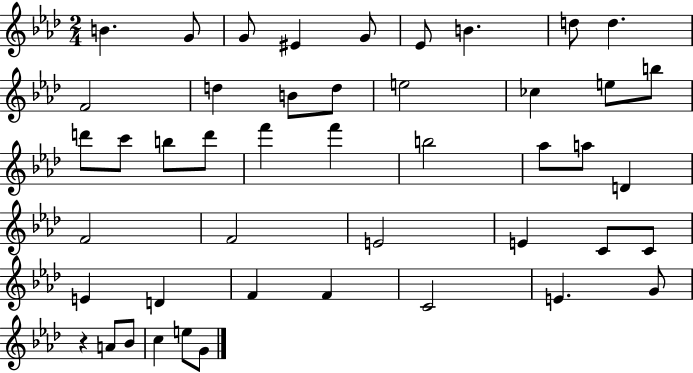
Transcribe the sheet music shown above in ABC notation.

X:1
T:
M:2/4
L:1/8
K:Ab
=B3 G | G ^E2 G | E =B3 | =d =d3 |
F4 | =d2 =B =d | =e4 | _c2 =e =b |
=d' c' =b =d' | f'2 f'2 | =b4 | a =a =D2 |
F4 | F4 | =E4 | =E2 C C |
=E2 =D2 | F2 F2 | C4 | =E3 G |
z2 =A B | c2 =e G |]